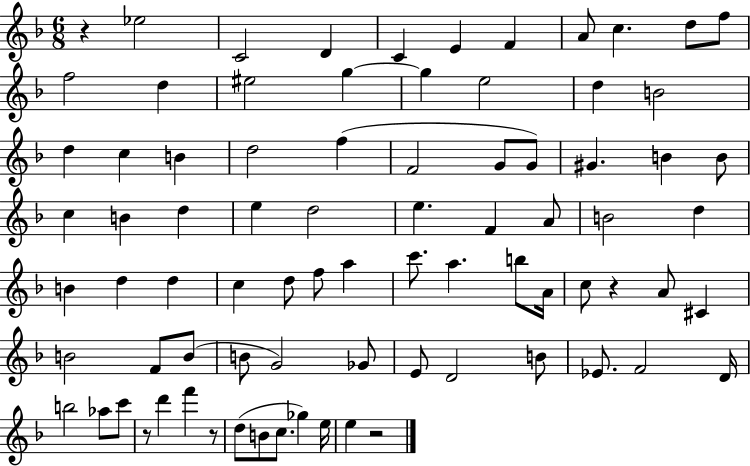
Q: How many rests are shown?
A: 5